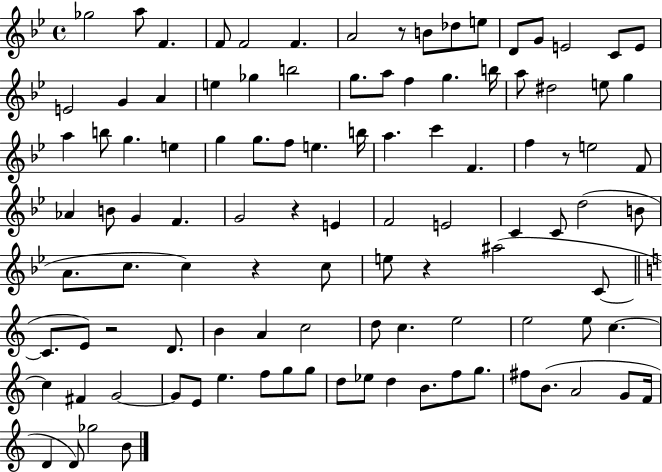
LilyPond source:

{
  \clef treble
  \time 4/4
  \defaultTimeSignature
  \key bes \major
  ges''2 a''8 f'4. | f'8 f'2 f'4. | a'2 r8 b'8 des''8 e''8 | d'8 g'8 e'2 c'8 e'8 | \break e'2 g'4 a'4 | e''4 ges''4 b''2 | g''8. a''8 f''4 g''4. b''16 | a''8 dis''2 e''8 g''4 | \break a''4 b''8 g''4. e''4 | g''4 g''8. f''8 e''4. b''16 | a''4. c'''4 f'4. | f''4 r8 e''2 f'8 | \break aes'4 b'8 g'4 f'4. | g'2 r4 e'4 | f'2 e'2 | c'4 c'8 d''2( b'8 | \break a'8. c''8. c''4) r4 c''8 | e''8 r4 ais''2( c'8~ | \bar "||" \break \key c \major c'8. e'8) r2 d'8. | b'4 a'4 c''2 | d''8 c''4. e''2 | e''2 e''8 c''4.~ | \break c''4 fis'4 g'2~ | g'8 e'8 e''4. f''8 g''8 g''8 | d''8 ees''8 d''4 b'8. f''8 g''8. | fis''8 b'8.( a'2 g'8 f'16 | \break d'4 d'8) ges''2 b'8 | \bar "|."
}